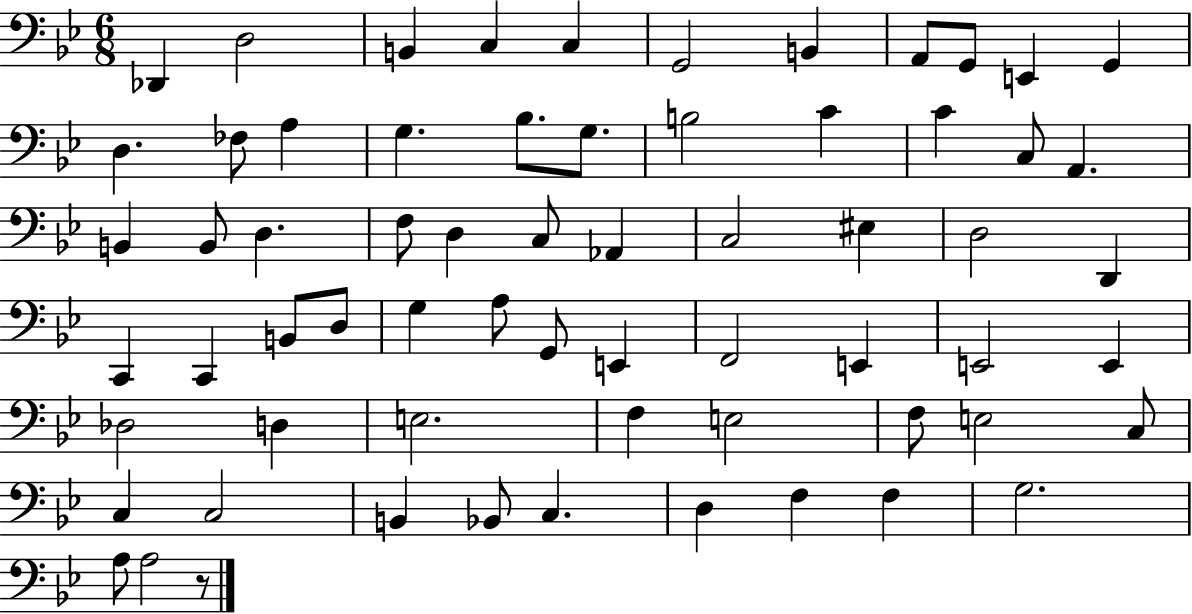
X:1
T:
M:6/8
L:1/8
K:Bb clef=bass
_D,,2 =D,4 | =B,,2 C,2 C,2 | G,,4 =B,,2 | A,, G,, =E,,2 G,,2 |
D,3 _F, A,2 | G,3 B,3/2 G,3/2 | =B,4 C2 | C2 C, A,,3 |
=B,,2 =B,, D,3 | F, D,2 C, _A,,2 | C,4 ^E,2 | D,4 D,,2 |
C,,2 C,,2 =B,, D, | G,2 A, G,, =E,,2 | F,,4 =E,,2 | =E,,4 =E,,2 |
_D,4 =D,2 | =E,6 | F,2 =E,4 | F, =E,4 C, |
C,2 C,4 | =B,,2 _B,, C,3 | D,2 F,2 F,2 | G,6 |
A, A,4 z |]